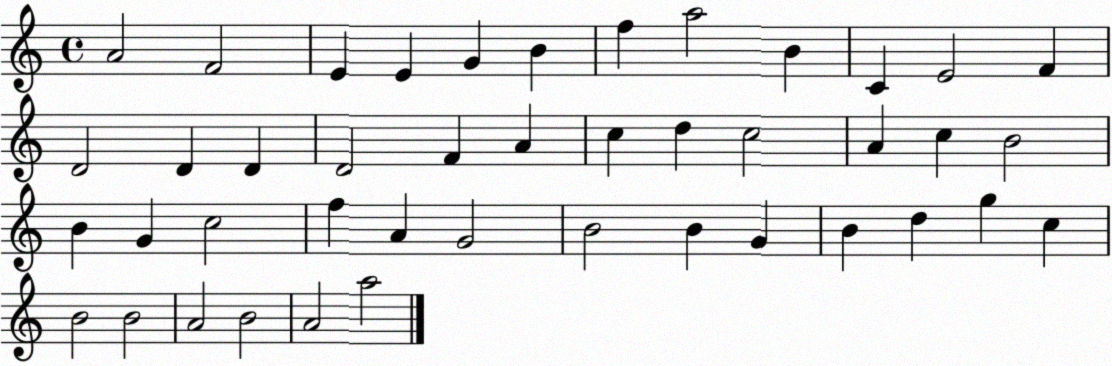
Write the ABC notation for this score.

X:1
T:
M:C
L:1/8
K:C
A4 F4 | E2 E2 G2 B2 | f2 a4 B2 | C2 E4 F2 |
D4 D2 D2 | D4 F2 A2 | c2 d2 c4 | A2 c2 B4 |
B2 G2 c4 | f2 A2 G4 | B4 B2 G2 | B2 d2 g2 c2 |
B4 B4 | A4 B4 | A4 a4 |]